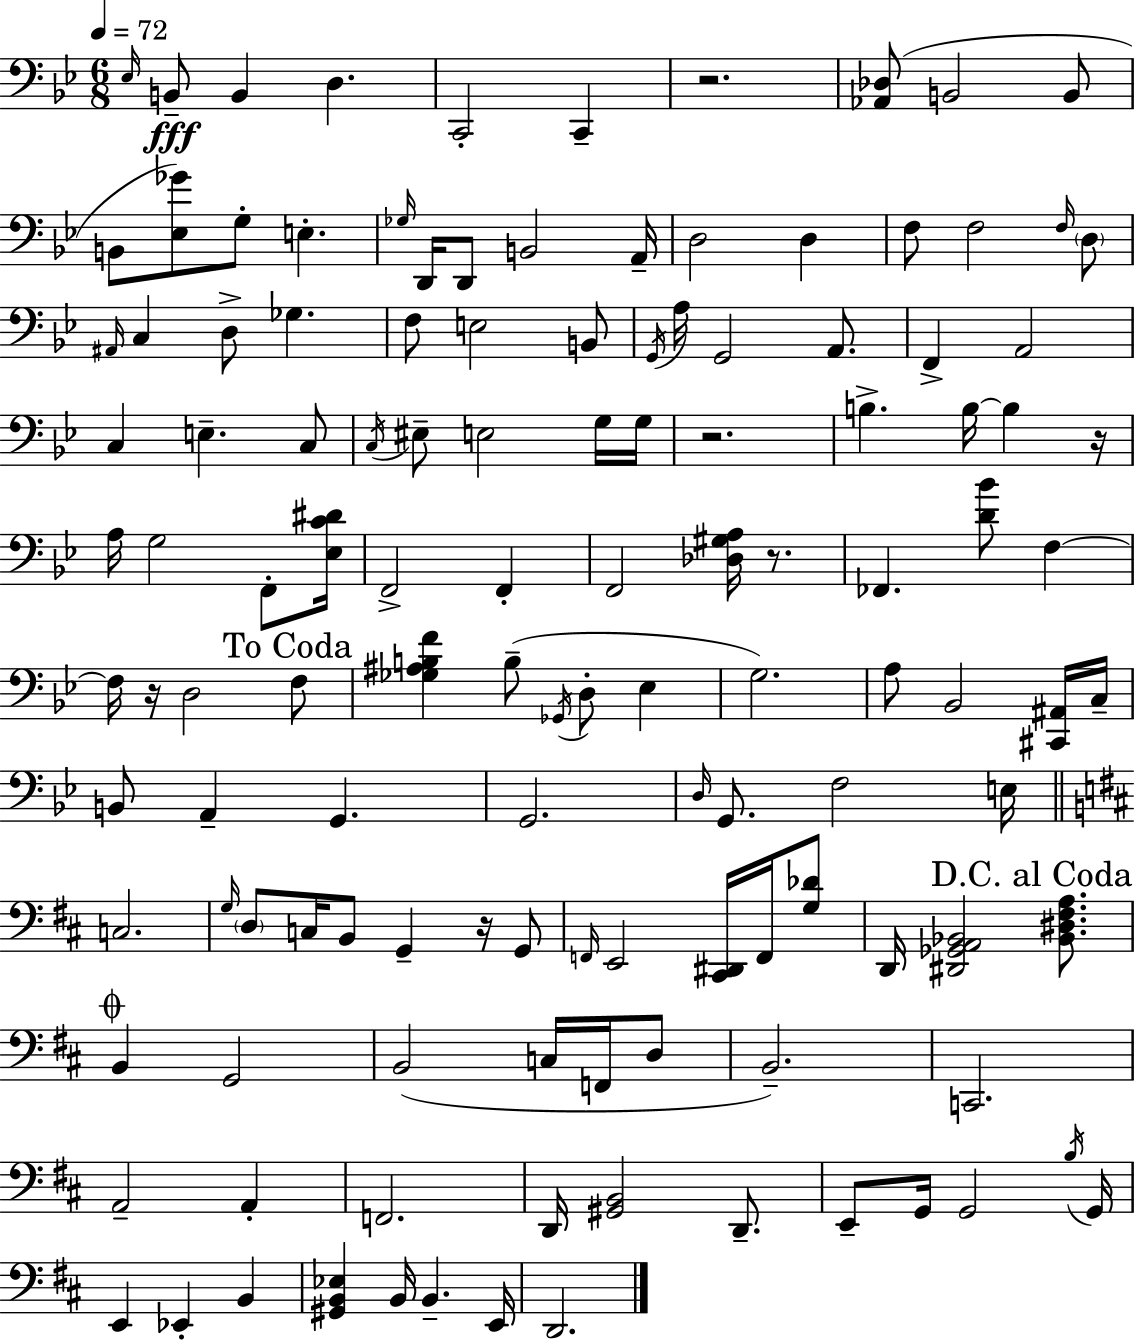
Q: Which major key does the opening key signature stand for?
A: Bb major